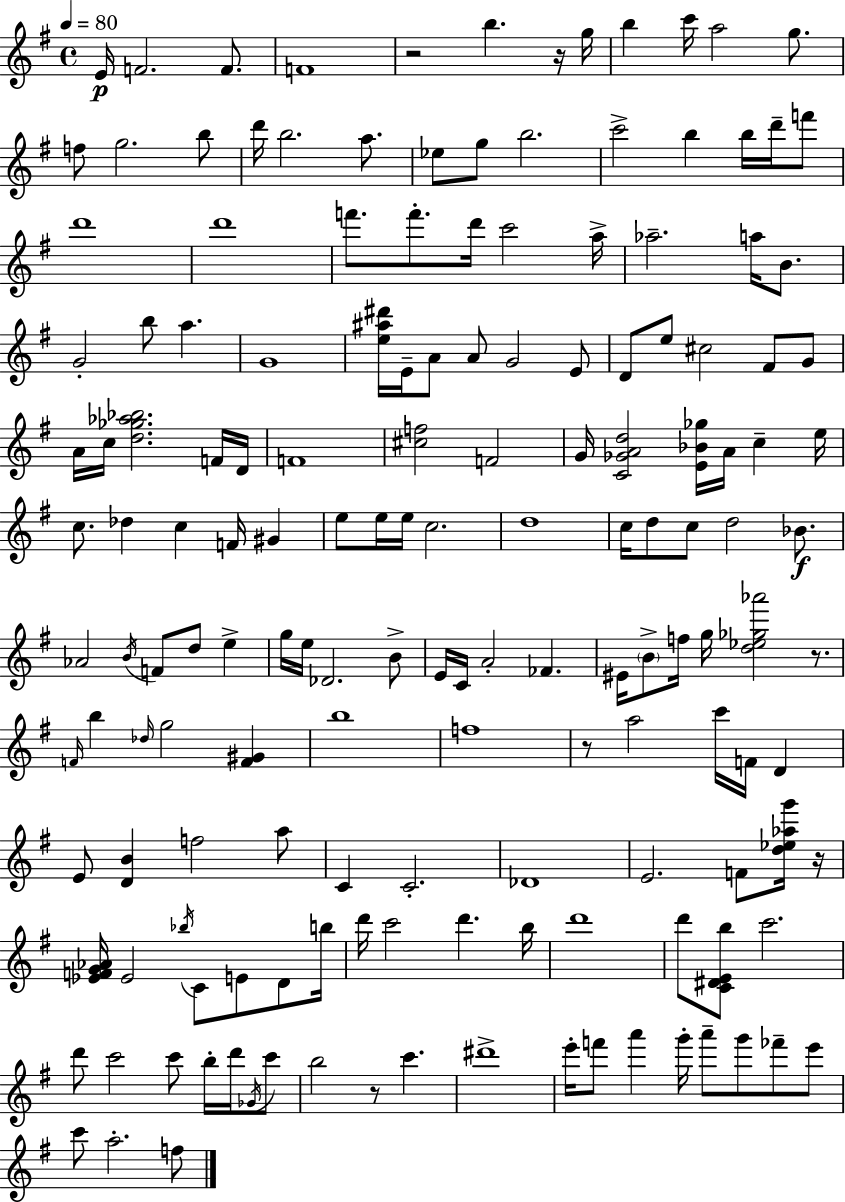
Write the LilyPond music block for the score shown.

{
  \clef treble
  \time 4/4
  \defaultTimeSignature
  \key e \minor
  \tempo 4 = 80
  e'16\p f'2. f'8. | f'1 | r2 b''4. r16 g''16 | b''4 c'''16 a''2 g''8. | \break f''8 g''2. b''8 | d'''16 b''2. a''8. | ees''8 g''8 b''2. | c'''2-> b''4 b''16 d'''16-- f'''8 | \break d'''1 | d'''1 | f'''8. f'''8.-. d'''16 c'''2 a''16-> | aes''2.-- a''16 b'8. | \break g'2-. b''8 a''4. | g'1 | <e'' ais'' dis'''>16 e'16-- a'8 a'8 g'2 e'8 | d'8 e''8 cis''2 fis'8 g'8 | \break a'16 c''16 <d'' ges'' aes'' bes''>2. f'16 d'16 | f'1 | <cis'' f''>2 f'2 | g'16 <c' ges' a' d''>2 <e' bes' ges''>16 a'16 c''4-- e''16 | \break c''8. des''4 c''4 f'16 gis'4 | e''8 e''16 e''16 c''2. | d''1 | c''16 d''8 c''8 d''2 bes'8.\f | \break aes'2 \acciaccatura { b'16 } f'8 d''8 e''4-> | g''16 e''16 des'2. b'8-> | e'16 c'16 a'2-. fes'4. | eis'16 \parenthesize b'8-> f''16 g''16 <d'' ees'' ges'' aes'''>2 r8. | \break \grace { f'16 } b''4 \grace { des''16 } g''2 <f' gis'>4 | b''1 | f''1 | r8 a''2 c'''16 f'16 d'4 | \break e'8 <d' b'>4 f''2 a''8 | c'4 c'2.-. | des'1 | e'2. f'8 <d'' ees'' aes'' g'''>16 r16 | \break <ees' f' g' aes'>16 ees'2 \acciaccatura { bes''16 } c'8 e'8 d'8 b''16 | d'''16 c'''2 d'''4. b''16 | d'''1 | d'''8 <c' dis' e' b''>8 c'''2. | \break d'''8 c'''2 c'''8 b''16-. d'''16 \acciaccatura { ges'16 } c'''8 | b''2 r8 c'''4. | dis'''1-> | e'''16-. f'''8 a'''4 g'''16-. a'''8-- g'''8 fes'''8-- e'''8 | \break c'''8 a''2.-. f''8 | \bar "|."
}